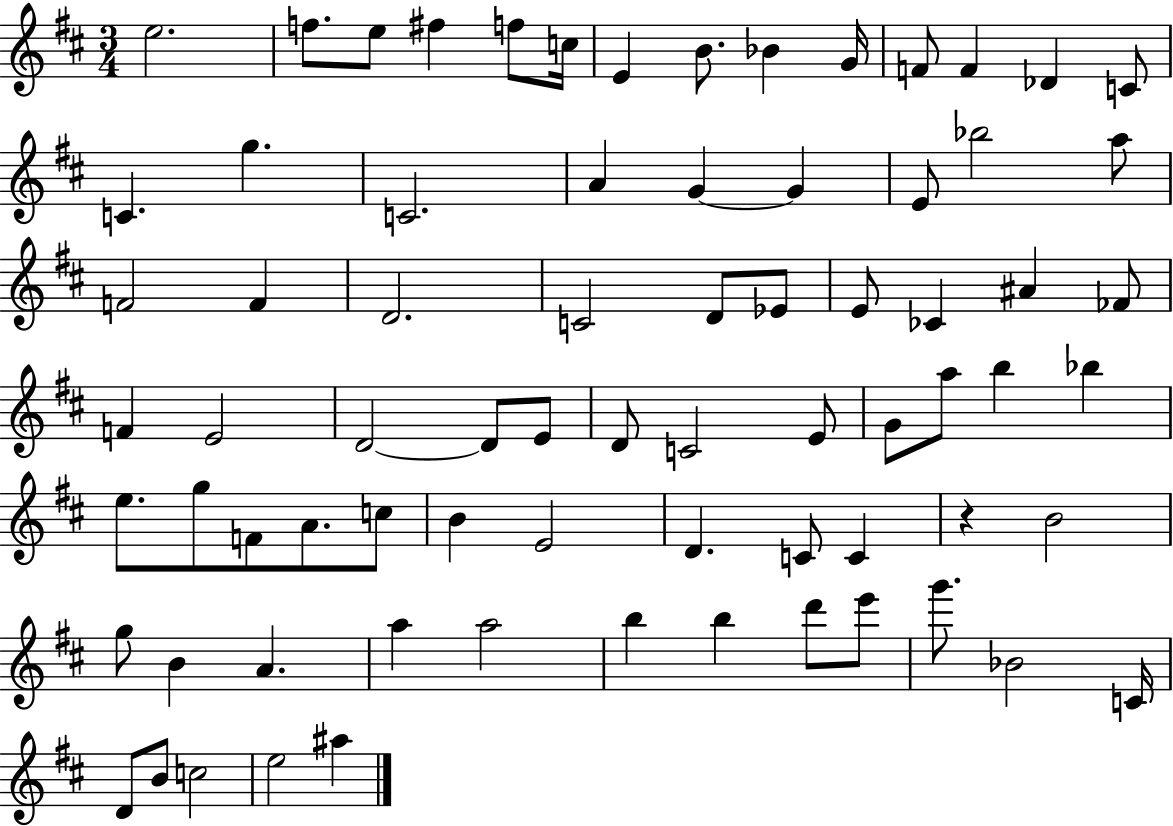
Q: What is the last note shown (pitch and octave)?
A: A#5